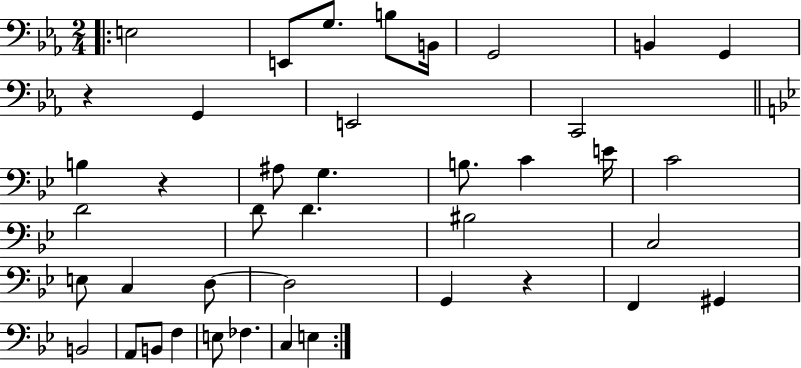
{
  \clef bass
  \numericTimeSignature
  \time 2/4
  \key ees \major
  \repeat volta 2 { \bar ".|:" e2 | e,8 g8. b8 b,16 | g,2 | b,4 g,4 | \break r4 g,4 | e,2 | c,2 | \bar "||" \break \key bes \major b4 r4 | ais8 g4. | b8. c'4 e'16 | c'2 | \break d'2 | d'8 d'4. | bis2 | c2 | \break e8 c4 d8~ | d2 | g,4 r4 | f,4 gis,4 | \break b,2 | a,8 b,8 f4 | e8 fes4. | c4 e4 | \break }
}